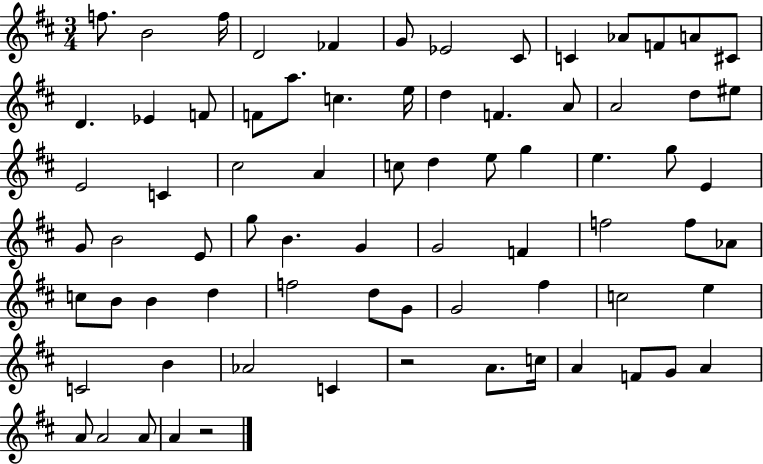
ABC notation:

X:1
T:
M:3/4
L:1/8
K:D
=f3/2 B4 =f/2 | D4 _F2 | G _E4 C | =C2 _A =F =A ^C |
D3 _E2 =F | =F a3/2 =c3 e/2 | d2 =F3 A | A4 d ^e |
E4 =C2 | c4 A2 | =c d2 e g2 | e3 g E2 |
G B4 E | g B3 G2 | G4 =F2 | =f4 =f _A |
=c B B2 d2 | =f4 d G | G4 f2 | =c4 e2 |
=C4 B2 | _A4 =C2 | z4 A3/2 =c/2 | A2 =F G A2 |
A A4 A | A2 z4 |]